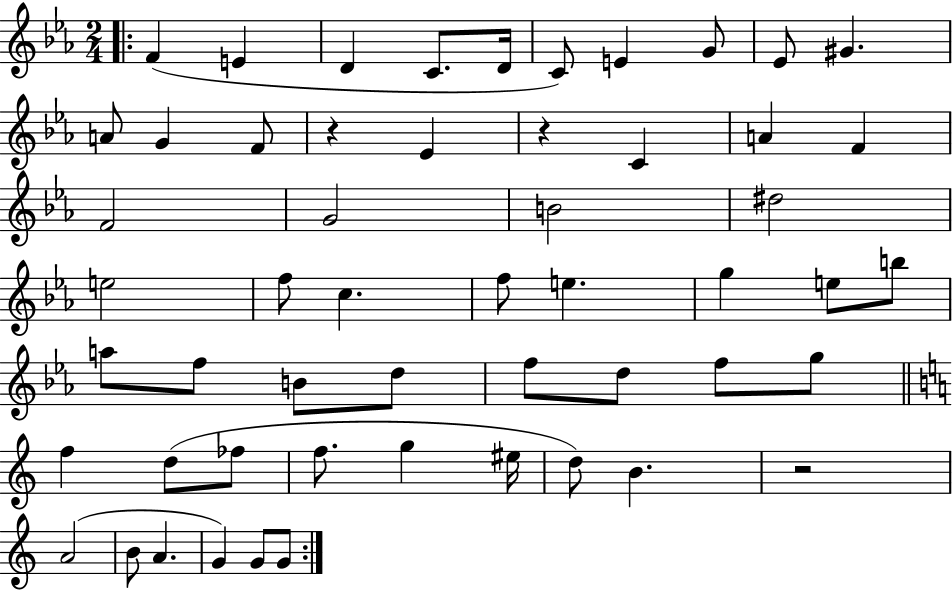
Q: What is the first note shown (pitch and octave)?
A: F4